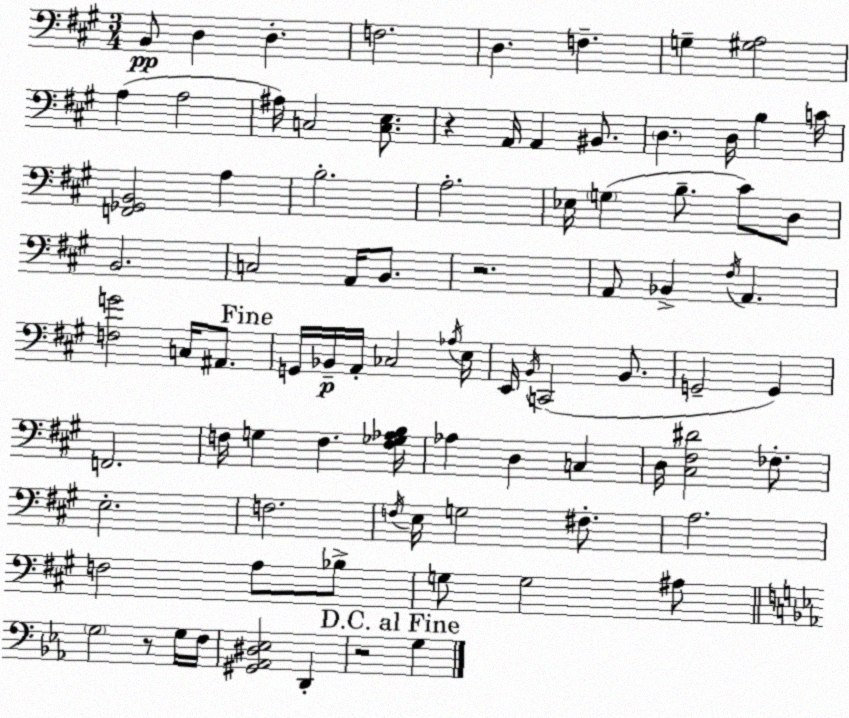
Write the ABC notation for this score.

X:1
T:
M:3/4
L:1/8
K:A clef=bass
!pp!B,, D,2 .D,3 | =F,6 | D,3 !tenuto!=F,3 | !tenuto!=G,2 [^G,A,]4 |
(A,2 A,4 | ^A,/2) =C,4 [=C,E,]3/2 | z2 A,,/2 A,,2 ^B,,3/2 | D,3 D,/2 B,2 =C/2 |
[=F,,_G,,B,,]4 A,2 | .B,6 | .A,6 | _E,/2 (=G,2 !tenuto!B,3/2 C) D, |
B,,6 | =C,4 A,,/2 B,,3/2 | z6 | A,, !accent!_B,,2 {/F,/2} A,,3 |
[=F,=G]4 =C,/2 ^A,,3/2 "^Fine"| =G,,/2 !p!!tenuto!_B,,/2 .A,,/2 _C,4 {/_A,/2} E,/2 | E,,/2 {/B,,/2} (=C,,4 B,,3/2 | !tenuto!=G,,4 =G,,2) |
=F,,6 | =F,/2 =G,2 =F,3 [=F,_G,_A,B,]/2 | _A,2 D,2 =C,2 | D,/2 [C,F,^D]4 ._F,3/2 |
.E,6 | =F,6 | {/=F,/2} E,/2 =G,4 .^F,3/2 | A,6 |
=F,4 A, !accent!_B, | =G, =G,4 ^A, ||
K:Eb clef=bass
G,4 z G,/2 F,/2 | [^G,,A,,^D,E,]4 .=D,,2 | z4 G,2 "^D.C. al Fine"|]